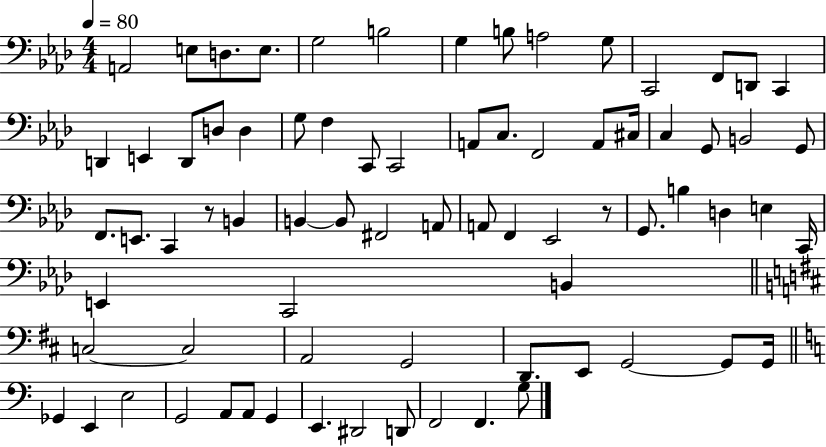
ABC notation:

X:1
T:
M:4/4
L:1/8
Q:1/4=80
K:Ab clef=bass
=A,,4 =E, =D,3/2 =E,3/2 | G,4 =B,4 | G,2 =B, =A,4 G, | C,,4 F,, =D,, C,,2 |
=D,,2 =E,,2 =D,, =D, =D,2 | G, F,2 C,, C,,4 | =A,, C,3/2 F,,4 =A,, ^C,/2 | C,2 G,, =B,,4 G,, |
F,,3/2 =E,,3/2 C,,2 z =B,,2 | =B,,2- =B,, ^F,,4 =A,, | =A,, F,,2 E,,4 z | G,,3/2 =B,2 =D,2 =E,2 C,,/2 |
=E,,2 C,,4 =B,,2 ||
K:D clef=bass
=C,4- =C,4 | A,,4 G,,4 | D,,3/2 E,, G,,4- G,, G,,/2 ||
K:Am clef=bass
_G,,2 E,,2 E,4 | G,,4 A,, A,, G,,2 | E,,3 ^D,,4 =D,, | F,,4 F,,3 G, |]